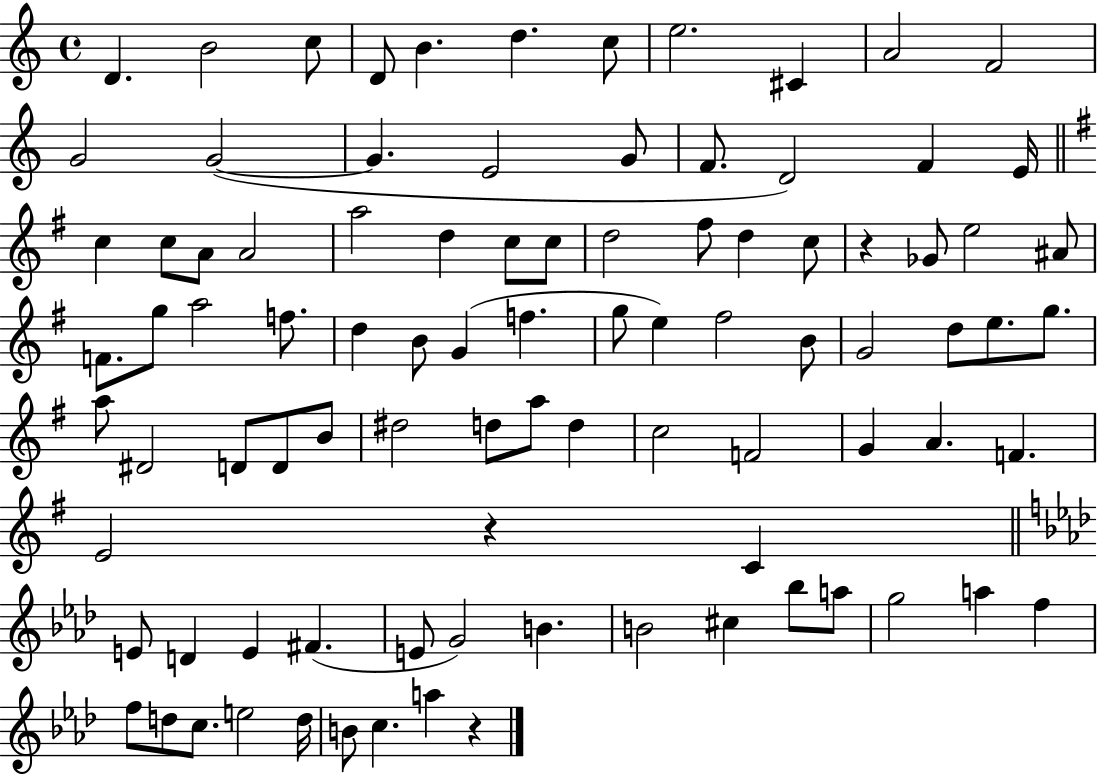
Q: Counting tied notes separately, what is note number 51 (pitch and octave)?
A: G5